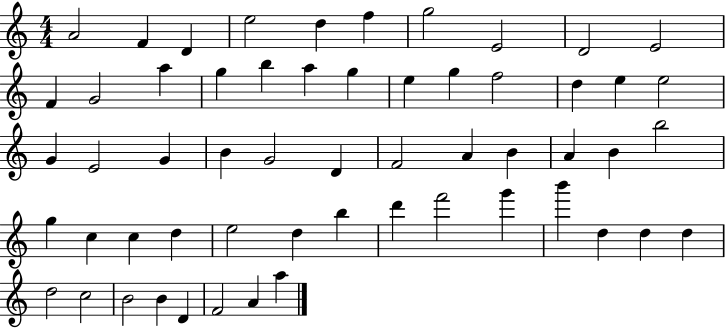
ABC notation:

X:1
T:
M:4/4
L:1/8
K:C
A4 F2 D2 | e4 d2 f2 | g4 E4 | D4 E4 |
F2 G4 a2 | g2 b2 a2 g2 | e2 g2 f4 | d2 e2 e4 |
G2 E4 G2 | B2 G4 D2 | F4 A2 B2 | A2 B2 b4 |
g2 c2 c2 d2 | e4 d2 b2 | d'2 f'4 g'2 | b'2 d2 d2 d2 |
d4 c4 | B4 B2 D2 | F4 A2 a2 |]